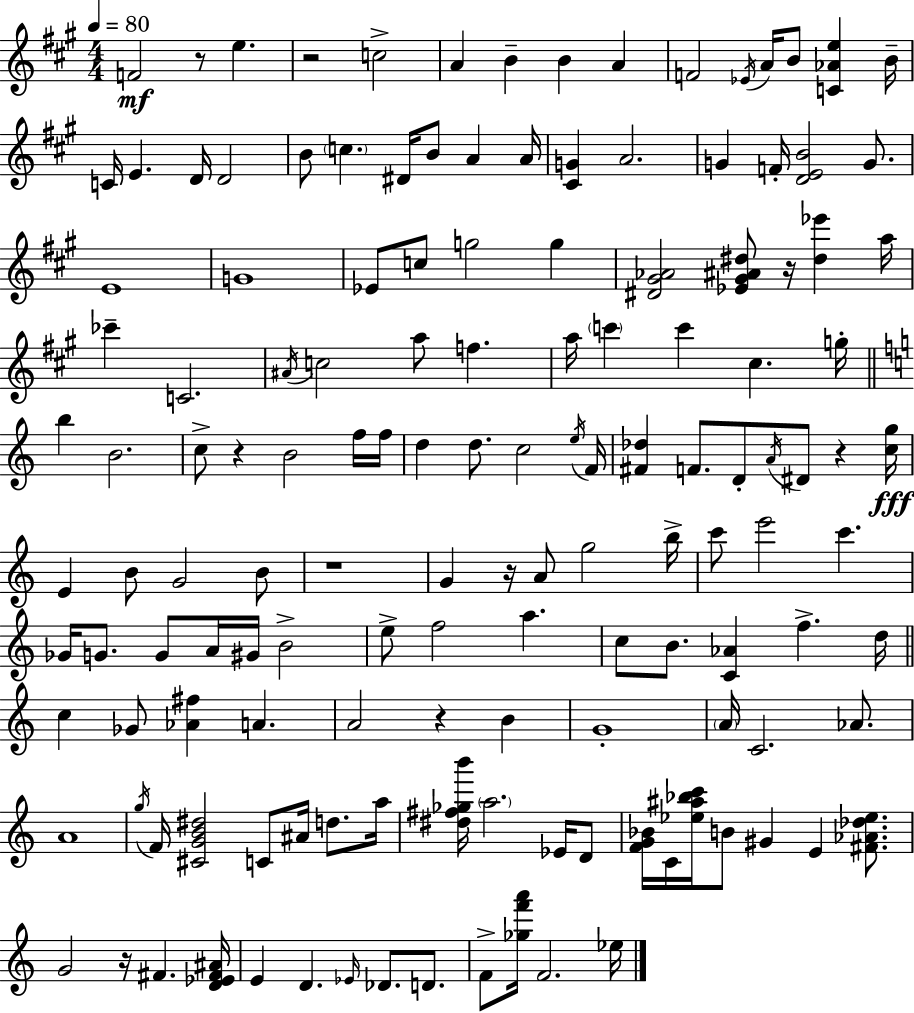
F4/h R/e E5/q. R/h C5/h A4/q B4/q B4/q A4/q F4/h {Eb4/s} A4/s B4/e [C4,Ab4,E5]/q B4/s C4/s E4/q. D4/s D4/h B4/e C5/q. D#4/s B4/e A4/q A4/s [C#4,G4]/q A4/h. G4/q F4/s [D4,E4,B4]/h G4/e. E4/w G4/w Eb4/e C5/e G5/h G5/q [D#4,G#4,Ab4]/h [Eb4,G#4,A#4,D#5]/e R/s [D#5,Eb6]/q A5/s Cb6/q C4/h. {A#4/s} C5/h A5/e F5/q. A5/s C6/q C6/q C#5/q. G5/s B5/q B4/h. C5/e R/q B4/h F5/s F5/s D5/q D5/e. C5/h {E5/s} F4/s [F#4,Db5]/q F4/e. D4/e {A4/s} D#4/e R/q [C5,G5]/s E4/q B4/e G4/h B4/e R/w G4/q R/s A4/e G5/h B5/s C6/e E6/h C6/q. Gb4/s G4/e. G4/e A4/s G#4/s B4/h E5/e F5/h A5/q. C5/e B4/e. [C4,Ab4]/q F5/q. D5/s C5/q Gb4/e [Ab4,F#5]/q A4/q. A4/h R/q B4/q G4/w A4/s C4/h. Ab4/e. A4/w {G5/s} F4/s [C#4,G4,B4,D#5]/h C4/e A#4/s D5/e. A5/s [D#5,F#5,Gb5,B6]/s A5/h. Eb4/s D4/e [F4,G4,Bb4]/s C4/s [Eb5,A#5,Bb5,C6]/s B4/e G#4/q E4/q [F#4,Ab4,Db5,Eb5]/e. G4/h R/s F#4/q. [D4,Eb4,F#4,A#4]/s E4/q D4/q. {Eb4/s} Db4/e. D4/e. F4/e [Gb5,F6,A6]/s F4/h. Eb5/s